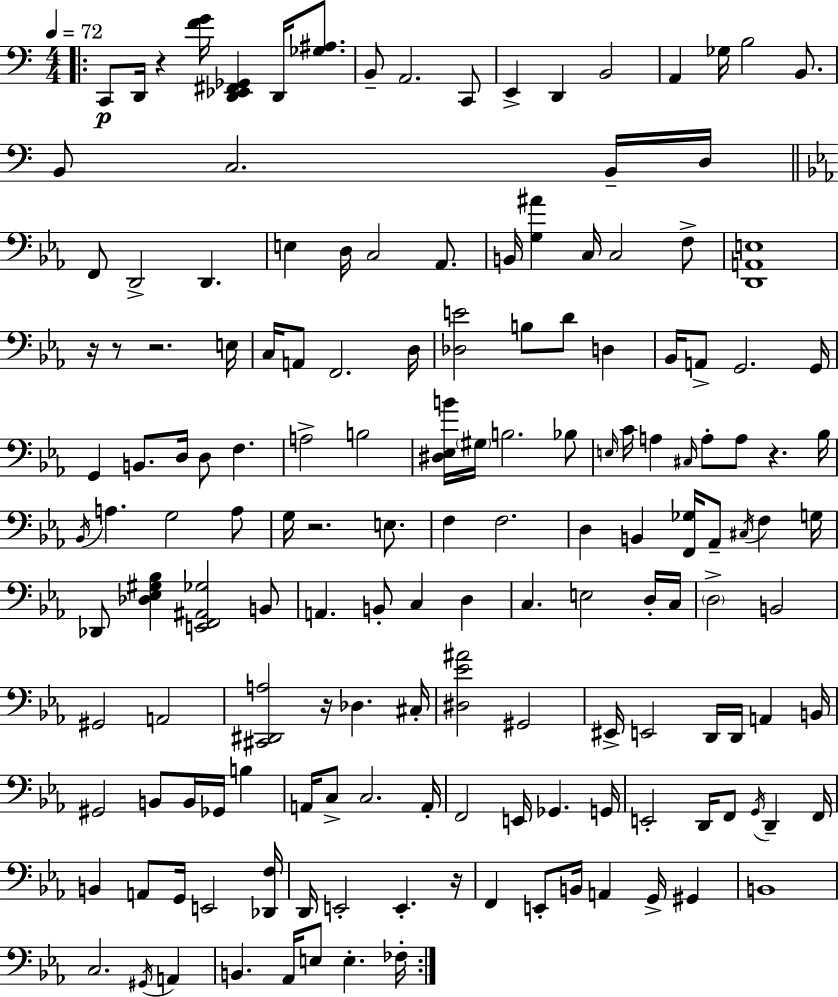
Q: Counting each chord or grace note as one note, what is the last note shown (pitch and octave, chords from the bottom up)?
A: Fb3